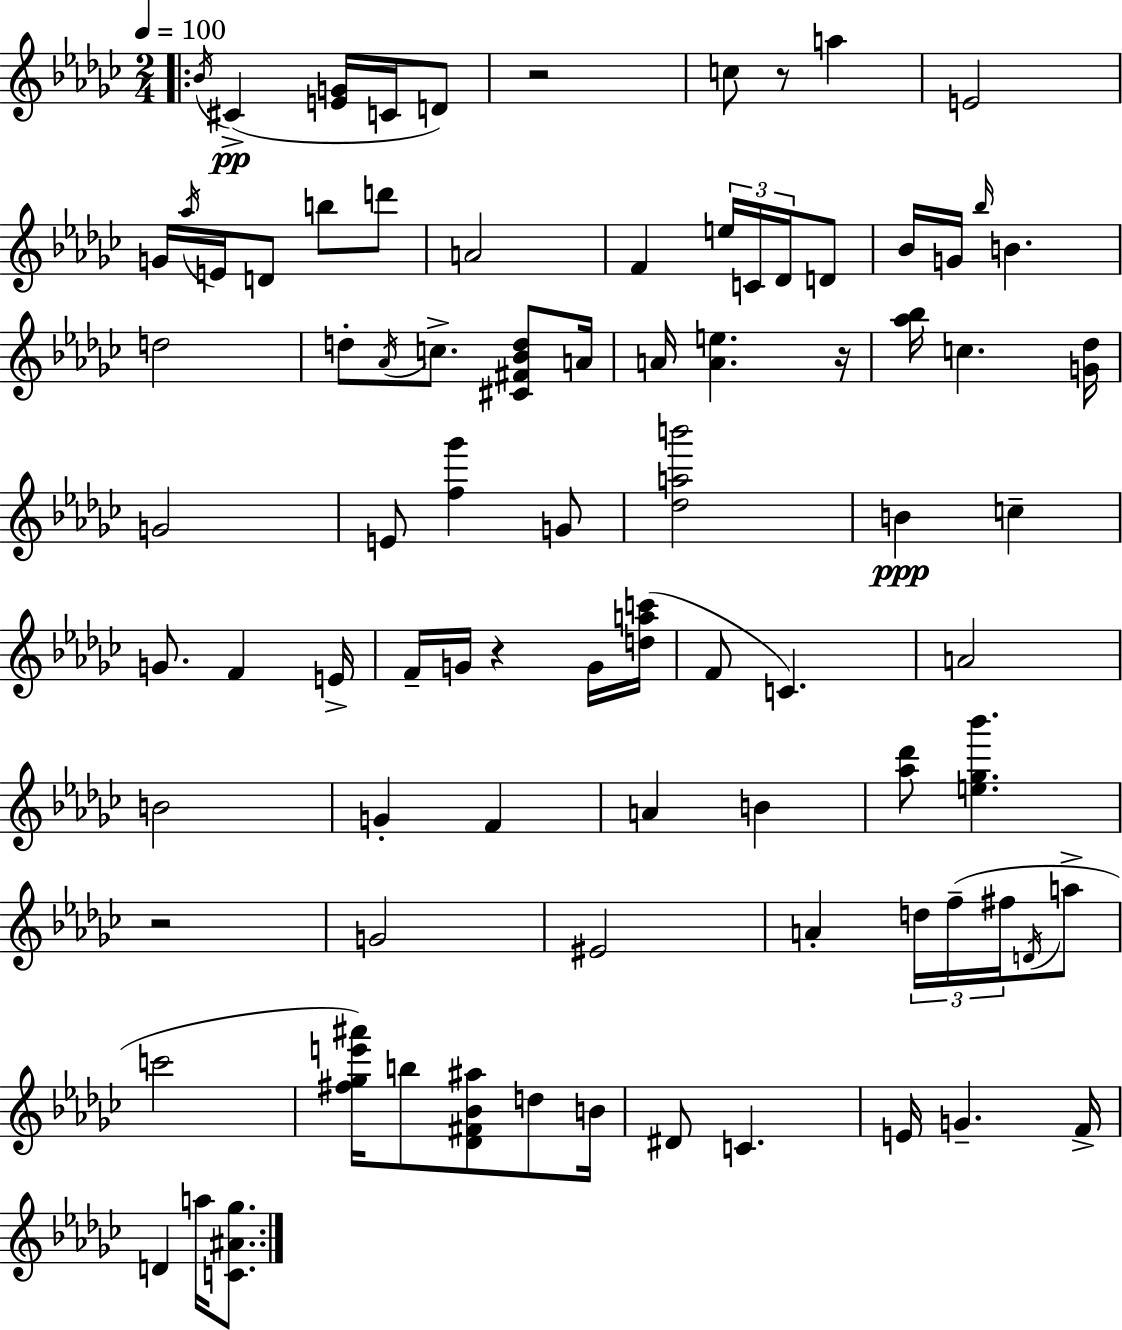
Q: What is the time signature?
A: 2/4